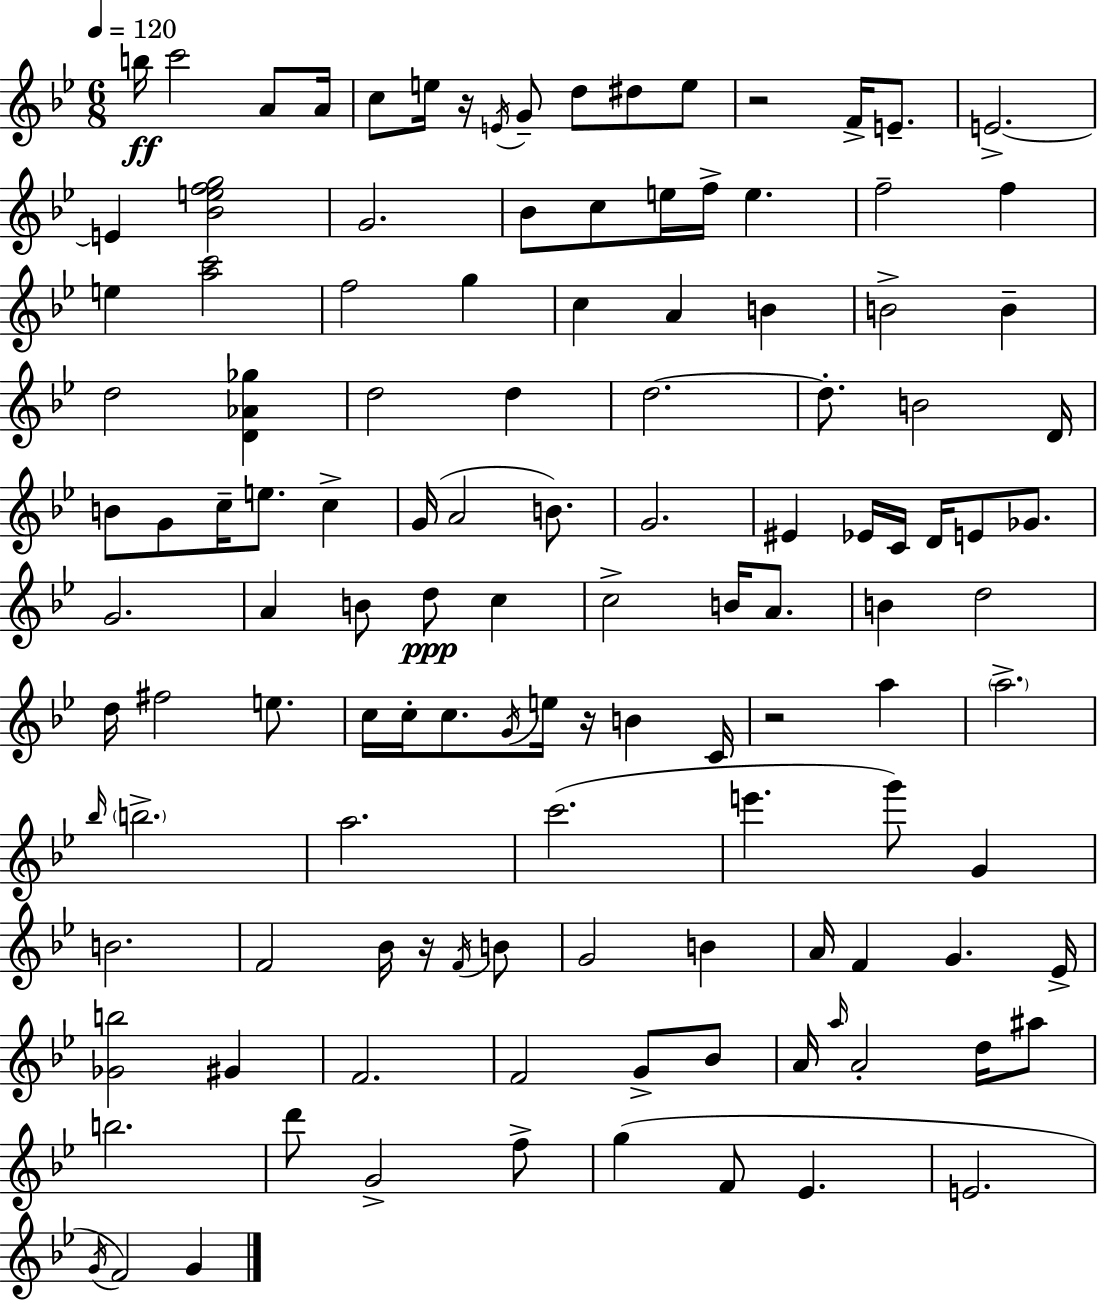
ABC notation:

X:1
T:
M:6/8
L:1/8
Q:1/4=120
K:Gm
!ff!=b/2 c'4 A A/2 | c =e/2 z/2 {/=E/2} !tenuto!G d ^d =e | z4 !accent!F/2 !tenuto!=E3/2 | !accent!=E6- |
=E2 [B=efg]4 | G6 | B c =e/2 !accent!f/2 =e3 | !tenuto!f4 f2 |
=e2 [ac']4 | f4 g2 | c2 A2 =B2 | !accent!=B4 !tenuto!=B2 |
d4 [D_A_g]2 | d4 d2 | d6- | .d3/2 =B4 D/2 |
=B G !tenuto!c/2 =e3/2 !accent!c2 | (G/2 A4 =B3/2) | G6 | ^E2 _E/2 C/2 D/2 =E _G3/2 |
G6 | A2 =B !ppp!d c2 | !accent!c4 =B/2 A3/2 | =B2 d4 |
d/2 ^f4 =e3/2 | c/2 .c/2 c3/2 {/G/2} =e/2 z/2 =B2 C/2 | z4 a2 | !accent!a6 |
{b/2} !accent!=b6 | a6 | (c'6 | =e'3 g') G2 |
=B6 | F4 B/2 z/2 {/F/2} =B | G4 =B2 | A/2 F2 G3 !accent!E/2 |
[_G=b]4 ^G2 | F6 | F4 !accent!G B | A/2 {a/2} .A4 d/2 ^a |
=b6 | d' !accent!G4 !accent!f | (g2 F E3 | =E6 |
{/G/2} F4) G2 |]